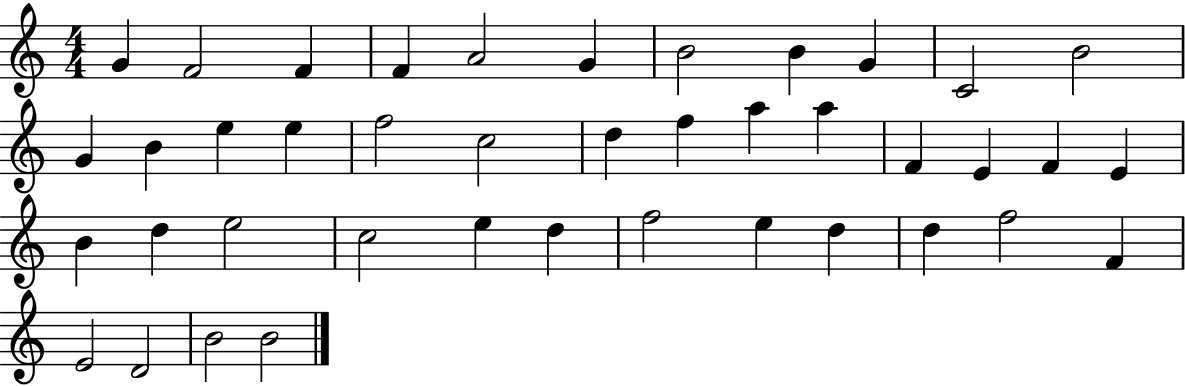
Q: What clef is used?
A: treble